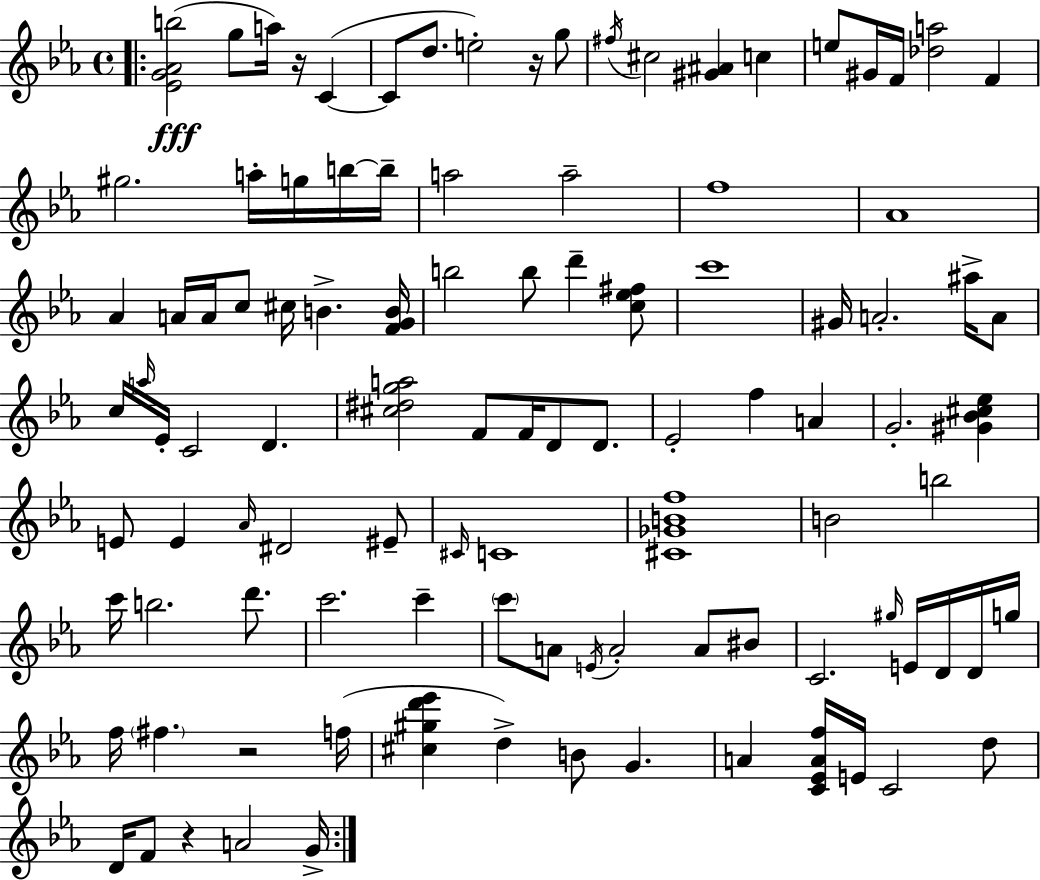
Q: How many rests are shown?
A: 4